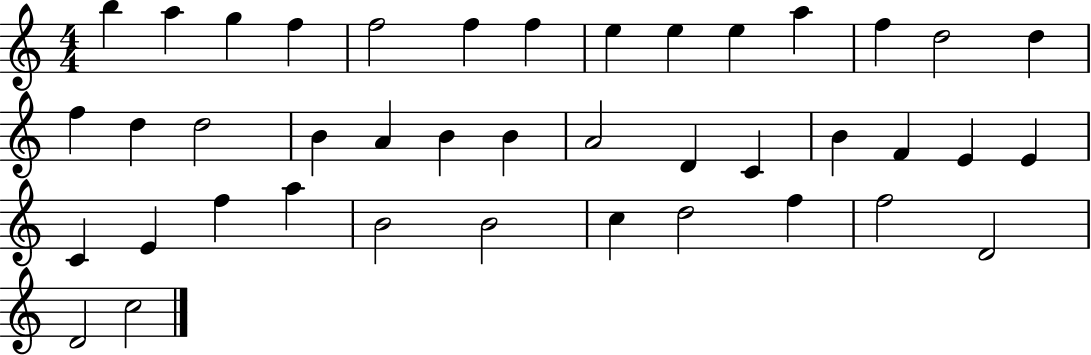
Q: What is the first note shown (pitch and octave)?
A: B5